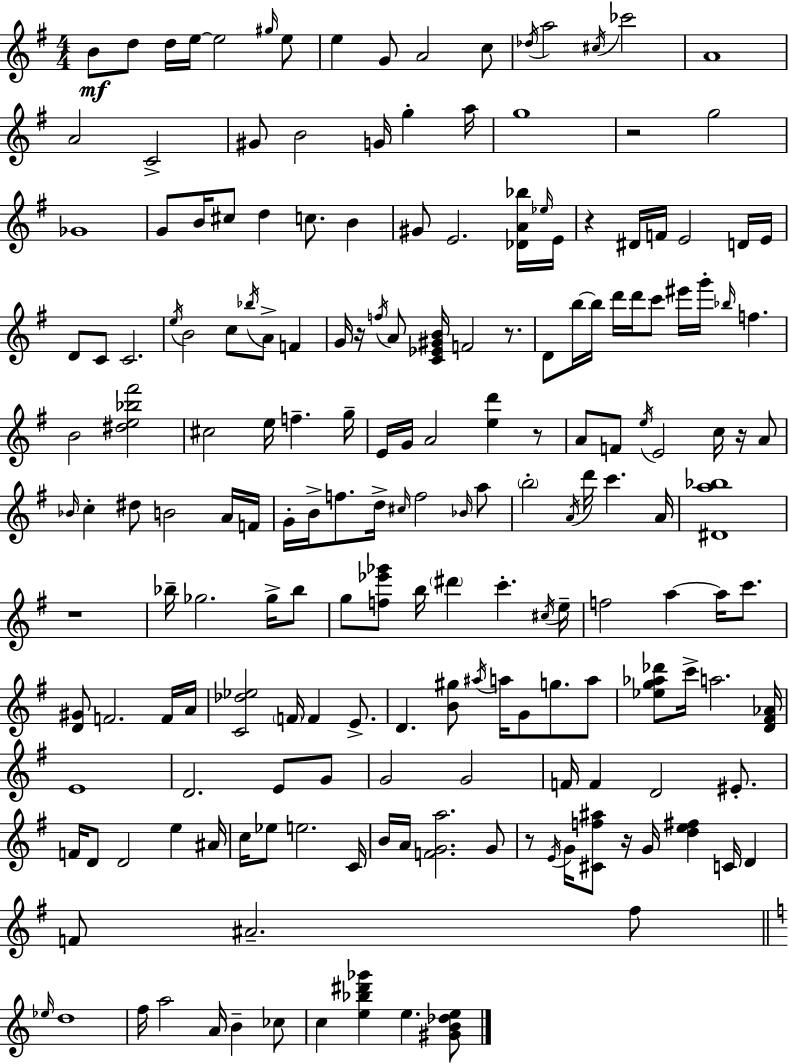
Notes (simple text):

B4/e D5/e D5/s E5/s E5/h {G#5/s} E5/e E5/q G4/e A4/h C5/e {Db5/s} A5/h {C#5/s} Cb6/h A4/w A4/h C4/h G#4/e B4/h G4/s G5/q A5/s G5/w R/h G5/h Gb4/w G4/e B4/s C#5/e D5/q C5/e. B4/q G#4/e E4/h. [Db4,A4,Bb5]/s {Eb5/s} E4/s R/q D#4/s F4/s E4/h D4/s E4/s D4/e C4/e C4/h. {E5/s} B4/h C5/e {Bb5/s} A4/e F4/q G4/s R/s {F5/s} A4/e [C4,Eb4,G#4,B4]/s F4/h R/e. D4/e B5/s B5/s D6/s D6/s C6/e E#6/s G6/s {Bb5/s} F5/q. B4/h [D#5,E5,Bb5,F#6]/h C#5/h E5/s F5/q. G5/s E4/s G4/s A4/h [E5,D6]/q R/e A4/e F4/e {E5/s} E4/h C5/s R/s A4/e {Bb4/s} C5/q D#5/e B4/h A4/s F4/s G4/s B4/s F5/e. D5/s {C#5/s} F5/h {Bb4/s} A5/e B5/h {A4/s} D6/s C6/q. A4/s [D#4,A5,Bb5]/w R/w Bb5/s Gb5/h. Gb5/s Bb5/e G5/e [F5,Eb6,Gb6]/e B5/s D#6/q C6/q. {C#5/s} E5/s F5/h A5/q A5/s C6/e. [D4,G#4]/e F4/h. F4/s A4/s [C4,Db5,Eb5]/h F4/s F4/q E4/e. D4/q. [B4,G#5]/e {A#5/s} A5/s G4/e G5/e. A5/e [Eb5,G5,Ab5,Db6]/e C6/s A5/h. [D4,F#4,Ab4]/s E4/w D4/h. E4/e G4/e G4/h G4/h F4/s F4/q D4/h E#4/e. F4/s D4/e D4/h E5/q A#4/s C5/s Eb5/e E5/h. C4/s B4/s A4/s [F4,G4,A5]/h. G4/e R/e {E4/s} G4/s [C#4,F5,A#5]/e R/s G4/s [D5,E5,F#5]/q C4/s D4/q F4/e A#4/h. F#5/e {Eb5/s} D5/w F5/s A5/h A4/s B4/q Cb5/e C5/q [E5,Bb5,D#6,Gb6]/q E5/q. [G#4,B4,Db5,E5]/e